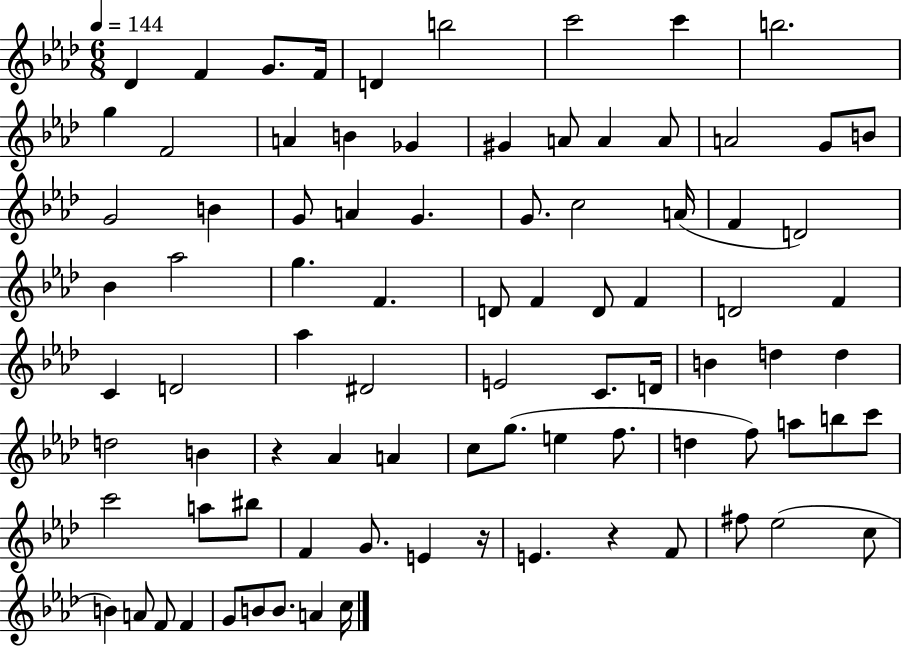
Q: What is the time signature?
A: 6/8